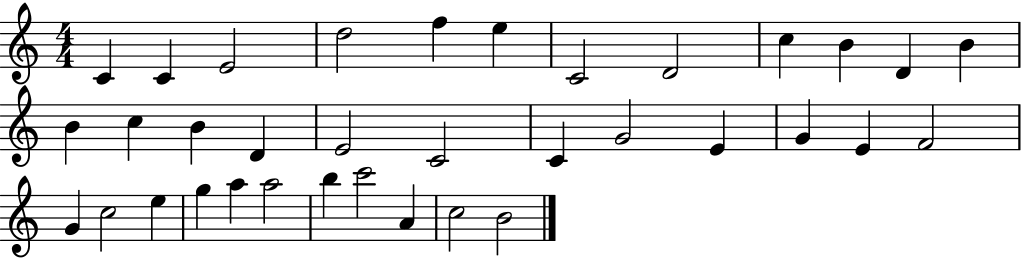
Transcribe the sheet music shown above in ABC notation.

X:1
T:
M:4/4
L:1/8
K:C
C2 C2 E4 | d4 f2 e2 | C4 D4 | c2 B2 D2 B2 |
B2 c2 B2 D2 | E4 C4 | C2 G4 E2 | G2 E2 F4 |
G2 c4 e2 | g2 a2 a4 | b2 c'4 A2 | c4 B4 |]